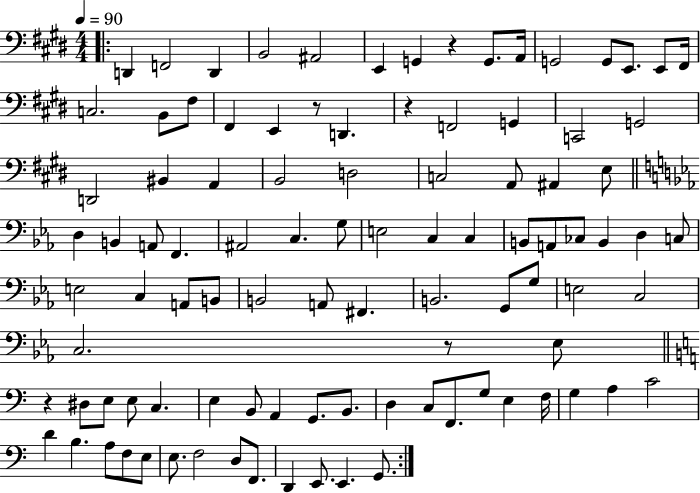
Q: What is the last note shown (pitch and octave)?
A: G2